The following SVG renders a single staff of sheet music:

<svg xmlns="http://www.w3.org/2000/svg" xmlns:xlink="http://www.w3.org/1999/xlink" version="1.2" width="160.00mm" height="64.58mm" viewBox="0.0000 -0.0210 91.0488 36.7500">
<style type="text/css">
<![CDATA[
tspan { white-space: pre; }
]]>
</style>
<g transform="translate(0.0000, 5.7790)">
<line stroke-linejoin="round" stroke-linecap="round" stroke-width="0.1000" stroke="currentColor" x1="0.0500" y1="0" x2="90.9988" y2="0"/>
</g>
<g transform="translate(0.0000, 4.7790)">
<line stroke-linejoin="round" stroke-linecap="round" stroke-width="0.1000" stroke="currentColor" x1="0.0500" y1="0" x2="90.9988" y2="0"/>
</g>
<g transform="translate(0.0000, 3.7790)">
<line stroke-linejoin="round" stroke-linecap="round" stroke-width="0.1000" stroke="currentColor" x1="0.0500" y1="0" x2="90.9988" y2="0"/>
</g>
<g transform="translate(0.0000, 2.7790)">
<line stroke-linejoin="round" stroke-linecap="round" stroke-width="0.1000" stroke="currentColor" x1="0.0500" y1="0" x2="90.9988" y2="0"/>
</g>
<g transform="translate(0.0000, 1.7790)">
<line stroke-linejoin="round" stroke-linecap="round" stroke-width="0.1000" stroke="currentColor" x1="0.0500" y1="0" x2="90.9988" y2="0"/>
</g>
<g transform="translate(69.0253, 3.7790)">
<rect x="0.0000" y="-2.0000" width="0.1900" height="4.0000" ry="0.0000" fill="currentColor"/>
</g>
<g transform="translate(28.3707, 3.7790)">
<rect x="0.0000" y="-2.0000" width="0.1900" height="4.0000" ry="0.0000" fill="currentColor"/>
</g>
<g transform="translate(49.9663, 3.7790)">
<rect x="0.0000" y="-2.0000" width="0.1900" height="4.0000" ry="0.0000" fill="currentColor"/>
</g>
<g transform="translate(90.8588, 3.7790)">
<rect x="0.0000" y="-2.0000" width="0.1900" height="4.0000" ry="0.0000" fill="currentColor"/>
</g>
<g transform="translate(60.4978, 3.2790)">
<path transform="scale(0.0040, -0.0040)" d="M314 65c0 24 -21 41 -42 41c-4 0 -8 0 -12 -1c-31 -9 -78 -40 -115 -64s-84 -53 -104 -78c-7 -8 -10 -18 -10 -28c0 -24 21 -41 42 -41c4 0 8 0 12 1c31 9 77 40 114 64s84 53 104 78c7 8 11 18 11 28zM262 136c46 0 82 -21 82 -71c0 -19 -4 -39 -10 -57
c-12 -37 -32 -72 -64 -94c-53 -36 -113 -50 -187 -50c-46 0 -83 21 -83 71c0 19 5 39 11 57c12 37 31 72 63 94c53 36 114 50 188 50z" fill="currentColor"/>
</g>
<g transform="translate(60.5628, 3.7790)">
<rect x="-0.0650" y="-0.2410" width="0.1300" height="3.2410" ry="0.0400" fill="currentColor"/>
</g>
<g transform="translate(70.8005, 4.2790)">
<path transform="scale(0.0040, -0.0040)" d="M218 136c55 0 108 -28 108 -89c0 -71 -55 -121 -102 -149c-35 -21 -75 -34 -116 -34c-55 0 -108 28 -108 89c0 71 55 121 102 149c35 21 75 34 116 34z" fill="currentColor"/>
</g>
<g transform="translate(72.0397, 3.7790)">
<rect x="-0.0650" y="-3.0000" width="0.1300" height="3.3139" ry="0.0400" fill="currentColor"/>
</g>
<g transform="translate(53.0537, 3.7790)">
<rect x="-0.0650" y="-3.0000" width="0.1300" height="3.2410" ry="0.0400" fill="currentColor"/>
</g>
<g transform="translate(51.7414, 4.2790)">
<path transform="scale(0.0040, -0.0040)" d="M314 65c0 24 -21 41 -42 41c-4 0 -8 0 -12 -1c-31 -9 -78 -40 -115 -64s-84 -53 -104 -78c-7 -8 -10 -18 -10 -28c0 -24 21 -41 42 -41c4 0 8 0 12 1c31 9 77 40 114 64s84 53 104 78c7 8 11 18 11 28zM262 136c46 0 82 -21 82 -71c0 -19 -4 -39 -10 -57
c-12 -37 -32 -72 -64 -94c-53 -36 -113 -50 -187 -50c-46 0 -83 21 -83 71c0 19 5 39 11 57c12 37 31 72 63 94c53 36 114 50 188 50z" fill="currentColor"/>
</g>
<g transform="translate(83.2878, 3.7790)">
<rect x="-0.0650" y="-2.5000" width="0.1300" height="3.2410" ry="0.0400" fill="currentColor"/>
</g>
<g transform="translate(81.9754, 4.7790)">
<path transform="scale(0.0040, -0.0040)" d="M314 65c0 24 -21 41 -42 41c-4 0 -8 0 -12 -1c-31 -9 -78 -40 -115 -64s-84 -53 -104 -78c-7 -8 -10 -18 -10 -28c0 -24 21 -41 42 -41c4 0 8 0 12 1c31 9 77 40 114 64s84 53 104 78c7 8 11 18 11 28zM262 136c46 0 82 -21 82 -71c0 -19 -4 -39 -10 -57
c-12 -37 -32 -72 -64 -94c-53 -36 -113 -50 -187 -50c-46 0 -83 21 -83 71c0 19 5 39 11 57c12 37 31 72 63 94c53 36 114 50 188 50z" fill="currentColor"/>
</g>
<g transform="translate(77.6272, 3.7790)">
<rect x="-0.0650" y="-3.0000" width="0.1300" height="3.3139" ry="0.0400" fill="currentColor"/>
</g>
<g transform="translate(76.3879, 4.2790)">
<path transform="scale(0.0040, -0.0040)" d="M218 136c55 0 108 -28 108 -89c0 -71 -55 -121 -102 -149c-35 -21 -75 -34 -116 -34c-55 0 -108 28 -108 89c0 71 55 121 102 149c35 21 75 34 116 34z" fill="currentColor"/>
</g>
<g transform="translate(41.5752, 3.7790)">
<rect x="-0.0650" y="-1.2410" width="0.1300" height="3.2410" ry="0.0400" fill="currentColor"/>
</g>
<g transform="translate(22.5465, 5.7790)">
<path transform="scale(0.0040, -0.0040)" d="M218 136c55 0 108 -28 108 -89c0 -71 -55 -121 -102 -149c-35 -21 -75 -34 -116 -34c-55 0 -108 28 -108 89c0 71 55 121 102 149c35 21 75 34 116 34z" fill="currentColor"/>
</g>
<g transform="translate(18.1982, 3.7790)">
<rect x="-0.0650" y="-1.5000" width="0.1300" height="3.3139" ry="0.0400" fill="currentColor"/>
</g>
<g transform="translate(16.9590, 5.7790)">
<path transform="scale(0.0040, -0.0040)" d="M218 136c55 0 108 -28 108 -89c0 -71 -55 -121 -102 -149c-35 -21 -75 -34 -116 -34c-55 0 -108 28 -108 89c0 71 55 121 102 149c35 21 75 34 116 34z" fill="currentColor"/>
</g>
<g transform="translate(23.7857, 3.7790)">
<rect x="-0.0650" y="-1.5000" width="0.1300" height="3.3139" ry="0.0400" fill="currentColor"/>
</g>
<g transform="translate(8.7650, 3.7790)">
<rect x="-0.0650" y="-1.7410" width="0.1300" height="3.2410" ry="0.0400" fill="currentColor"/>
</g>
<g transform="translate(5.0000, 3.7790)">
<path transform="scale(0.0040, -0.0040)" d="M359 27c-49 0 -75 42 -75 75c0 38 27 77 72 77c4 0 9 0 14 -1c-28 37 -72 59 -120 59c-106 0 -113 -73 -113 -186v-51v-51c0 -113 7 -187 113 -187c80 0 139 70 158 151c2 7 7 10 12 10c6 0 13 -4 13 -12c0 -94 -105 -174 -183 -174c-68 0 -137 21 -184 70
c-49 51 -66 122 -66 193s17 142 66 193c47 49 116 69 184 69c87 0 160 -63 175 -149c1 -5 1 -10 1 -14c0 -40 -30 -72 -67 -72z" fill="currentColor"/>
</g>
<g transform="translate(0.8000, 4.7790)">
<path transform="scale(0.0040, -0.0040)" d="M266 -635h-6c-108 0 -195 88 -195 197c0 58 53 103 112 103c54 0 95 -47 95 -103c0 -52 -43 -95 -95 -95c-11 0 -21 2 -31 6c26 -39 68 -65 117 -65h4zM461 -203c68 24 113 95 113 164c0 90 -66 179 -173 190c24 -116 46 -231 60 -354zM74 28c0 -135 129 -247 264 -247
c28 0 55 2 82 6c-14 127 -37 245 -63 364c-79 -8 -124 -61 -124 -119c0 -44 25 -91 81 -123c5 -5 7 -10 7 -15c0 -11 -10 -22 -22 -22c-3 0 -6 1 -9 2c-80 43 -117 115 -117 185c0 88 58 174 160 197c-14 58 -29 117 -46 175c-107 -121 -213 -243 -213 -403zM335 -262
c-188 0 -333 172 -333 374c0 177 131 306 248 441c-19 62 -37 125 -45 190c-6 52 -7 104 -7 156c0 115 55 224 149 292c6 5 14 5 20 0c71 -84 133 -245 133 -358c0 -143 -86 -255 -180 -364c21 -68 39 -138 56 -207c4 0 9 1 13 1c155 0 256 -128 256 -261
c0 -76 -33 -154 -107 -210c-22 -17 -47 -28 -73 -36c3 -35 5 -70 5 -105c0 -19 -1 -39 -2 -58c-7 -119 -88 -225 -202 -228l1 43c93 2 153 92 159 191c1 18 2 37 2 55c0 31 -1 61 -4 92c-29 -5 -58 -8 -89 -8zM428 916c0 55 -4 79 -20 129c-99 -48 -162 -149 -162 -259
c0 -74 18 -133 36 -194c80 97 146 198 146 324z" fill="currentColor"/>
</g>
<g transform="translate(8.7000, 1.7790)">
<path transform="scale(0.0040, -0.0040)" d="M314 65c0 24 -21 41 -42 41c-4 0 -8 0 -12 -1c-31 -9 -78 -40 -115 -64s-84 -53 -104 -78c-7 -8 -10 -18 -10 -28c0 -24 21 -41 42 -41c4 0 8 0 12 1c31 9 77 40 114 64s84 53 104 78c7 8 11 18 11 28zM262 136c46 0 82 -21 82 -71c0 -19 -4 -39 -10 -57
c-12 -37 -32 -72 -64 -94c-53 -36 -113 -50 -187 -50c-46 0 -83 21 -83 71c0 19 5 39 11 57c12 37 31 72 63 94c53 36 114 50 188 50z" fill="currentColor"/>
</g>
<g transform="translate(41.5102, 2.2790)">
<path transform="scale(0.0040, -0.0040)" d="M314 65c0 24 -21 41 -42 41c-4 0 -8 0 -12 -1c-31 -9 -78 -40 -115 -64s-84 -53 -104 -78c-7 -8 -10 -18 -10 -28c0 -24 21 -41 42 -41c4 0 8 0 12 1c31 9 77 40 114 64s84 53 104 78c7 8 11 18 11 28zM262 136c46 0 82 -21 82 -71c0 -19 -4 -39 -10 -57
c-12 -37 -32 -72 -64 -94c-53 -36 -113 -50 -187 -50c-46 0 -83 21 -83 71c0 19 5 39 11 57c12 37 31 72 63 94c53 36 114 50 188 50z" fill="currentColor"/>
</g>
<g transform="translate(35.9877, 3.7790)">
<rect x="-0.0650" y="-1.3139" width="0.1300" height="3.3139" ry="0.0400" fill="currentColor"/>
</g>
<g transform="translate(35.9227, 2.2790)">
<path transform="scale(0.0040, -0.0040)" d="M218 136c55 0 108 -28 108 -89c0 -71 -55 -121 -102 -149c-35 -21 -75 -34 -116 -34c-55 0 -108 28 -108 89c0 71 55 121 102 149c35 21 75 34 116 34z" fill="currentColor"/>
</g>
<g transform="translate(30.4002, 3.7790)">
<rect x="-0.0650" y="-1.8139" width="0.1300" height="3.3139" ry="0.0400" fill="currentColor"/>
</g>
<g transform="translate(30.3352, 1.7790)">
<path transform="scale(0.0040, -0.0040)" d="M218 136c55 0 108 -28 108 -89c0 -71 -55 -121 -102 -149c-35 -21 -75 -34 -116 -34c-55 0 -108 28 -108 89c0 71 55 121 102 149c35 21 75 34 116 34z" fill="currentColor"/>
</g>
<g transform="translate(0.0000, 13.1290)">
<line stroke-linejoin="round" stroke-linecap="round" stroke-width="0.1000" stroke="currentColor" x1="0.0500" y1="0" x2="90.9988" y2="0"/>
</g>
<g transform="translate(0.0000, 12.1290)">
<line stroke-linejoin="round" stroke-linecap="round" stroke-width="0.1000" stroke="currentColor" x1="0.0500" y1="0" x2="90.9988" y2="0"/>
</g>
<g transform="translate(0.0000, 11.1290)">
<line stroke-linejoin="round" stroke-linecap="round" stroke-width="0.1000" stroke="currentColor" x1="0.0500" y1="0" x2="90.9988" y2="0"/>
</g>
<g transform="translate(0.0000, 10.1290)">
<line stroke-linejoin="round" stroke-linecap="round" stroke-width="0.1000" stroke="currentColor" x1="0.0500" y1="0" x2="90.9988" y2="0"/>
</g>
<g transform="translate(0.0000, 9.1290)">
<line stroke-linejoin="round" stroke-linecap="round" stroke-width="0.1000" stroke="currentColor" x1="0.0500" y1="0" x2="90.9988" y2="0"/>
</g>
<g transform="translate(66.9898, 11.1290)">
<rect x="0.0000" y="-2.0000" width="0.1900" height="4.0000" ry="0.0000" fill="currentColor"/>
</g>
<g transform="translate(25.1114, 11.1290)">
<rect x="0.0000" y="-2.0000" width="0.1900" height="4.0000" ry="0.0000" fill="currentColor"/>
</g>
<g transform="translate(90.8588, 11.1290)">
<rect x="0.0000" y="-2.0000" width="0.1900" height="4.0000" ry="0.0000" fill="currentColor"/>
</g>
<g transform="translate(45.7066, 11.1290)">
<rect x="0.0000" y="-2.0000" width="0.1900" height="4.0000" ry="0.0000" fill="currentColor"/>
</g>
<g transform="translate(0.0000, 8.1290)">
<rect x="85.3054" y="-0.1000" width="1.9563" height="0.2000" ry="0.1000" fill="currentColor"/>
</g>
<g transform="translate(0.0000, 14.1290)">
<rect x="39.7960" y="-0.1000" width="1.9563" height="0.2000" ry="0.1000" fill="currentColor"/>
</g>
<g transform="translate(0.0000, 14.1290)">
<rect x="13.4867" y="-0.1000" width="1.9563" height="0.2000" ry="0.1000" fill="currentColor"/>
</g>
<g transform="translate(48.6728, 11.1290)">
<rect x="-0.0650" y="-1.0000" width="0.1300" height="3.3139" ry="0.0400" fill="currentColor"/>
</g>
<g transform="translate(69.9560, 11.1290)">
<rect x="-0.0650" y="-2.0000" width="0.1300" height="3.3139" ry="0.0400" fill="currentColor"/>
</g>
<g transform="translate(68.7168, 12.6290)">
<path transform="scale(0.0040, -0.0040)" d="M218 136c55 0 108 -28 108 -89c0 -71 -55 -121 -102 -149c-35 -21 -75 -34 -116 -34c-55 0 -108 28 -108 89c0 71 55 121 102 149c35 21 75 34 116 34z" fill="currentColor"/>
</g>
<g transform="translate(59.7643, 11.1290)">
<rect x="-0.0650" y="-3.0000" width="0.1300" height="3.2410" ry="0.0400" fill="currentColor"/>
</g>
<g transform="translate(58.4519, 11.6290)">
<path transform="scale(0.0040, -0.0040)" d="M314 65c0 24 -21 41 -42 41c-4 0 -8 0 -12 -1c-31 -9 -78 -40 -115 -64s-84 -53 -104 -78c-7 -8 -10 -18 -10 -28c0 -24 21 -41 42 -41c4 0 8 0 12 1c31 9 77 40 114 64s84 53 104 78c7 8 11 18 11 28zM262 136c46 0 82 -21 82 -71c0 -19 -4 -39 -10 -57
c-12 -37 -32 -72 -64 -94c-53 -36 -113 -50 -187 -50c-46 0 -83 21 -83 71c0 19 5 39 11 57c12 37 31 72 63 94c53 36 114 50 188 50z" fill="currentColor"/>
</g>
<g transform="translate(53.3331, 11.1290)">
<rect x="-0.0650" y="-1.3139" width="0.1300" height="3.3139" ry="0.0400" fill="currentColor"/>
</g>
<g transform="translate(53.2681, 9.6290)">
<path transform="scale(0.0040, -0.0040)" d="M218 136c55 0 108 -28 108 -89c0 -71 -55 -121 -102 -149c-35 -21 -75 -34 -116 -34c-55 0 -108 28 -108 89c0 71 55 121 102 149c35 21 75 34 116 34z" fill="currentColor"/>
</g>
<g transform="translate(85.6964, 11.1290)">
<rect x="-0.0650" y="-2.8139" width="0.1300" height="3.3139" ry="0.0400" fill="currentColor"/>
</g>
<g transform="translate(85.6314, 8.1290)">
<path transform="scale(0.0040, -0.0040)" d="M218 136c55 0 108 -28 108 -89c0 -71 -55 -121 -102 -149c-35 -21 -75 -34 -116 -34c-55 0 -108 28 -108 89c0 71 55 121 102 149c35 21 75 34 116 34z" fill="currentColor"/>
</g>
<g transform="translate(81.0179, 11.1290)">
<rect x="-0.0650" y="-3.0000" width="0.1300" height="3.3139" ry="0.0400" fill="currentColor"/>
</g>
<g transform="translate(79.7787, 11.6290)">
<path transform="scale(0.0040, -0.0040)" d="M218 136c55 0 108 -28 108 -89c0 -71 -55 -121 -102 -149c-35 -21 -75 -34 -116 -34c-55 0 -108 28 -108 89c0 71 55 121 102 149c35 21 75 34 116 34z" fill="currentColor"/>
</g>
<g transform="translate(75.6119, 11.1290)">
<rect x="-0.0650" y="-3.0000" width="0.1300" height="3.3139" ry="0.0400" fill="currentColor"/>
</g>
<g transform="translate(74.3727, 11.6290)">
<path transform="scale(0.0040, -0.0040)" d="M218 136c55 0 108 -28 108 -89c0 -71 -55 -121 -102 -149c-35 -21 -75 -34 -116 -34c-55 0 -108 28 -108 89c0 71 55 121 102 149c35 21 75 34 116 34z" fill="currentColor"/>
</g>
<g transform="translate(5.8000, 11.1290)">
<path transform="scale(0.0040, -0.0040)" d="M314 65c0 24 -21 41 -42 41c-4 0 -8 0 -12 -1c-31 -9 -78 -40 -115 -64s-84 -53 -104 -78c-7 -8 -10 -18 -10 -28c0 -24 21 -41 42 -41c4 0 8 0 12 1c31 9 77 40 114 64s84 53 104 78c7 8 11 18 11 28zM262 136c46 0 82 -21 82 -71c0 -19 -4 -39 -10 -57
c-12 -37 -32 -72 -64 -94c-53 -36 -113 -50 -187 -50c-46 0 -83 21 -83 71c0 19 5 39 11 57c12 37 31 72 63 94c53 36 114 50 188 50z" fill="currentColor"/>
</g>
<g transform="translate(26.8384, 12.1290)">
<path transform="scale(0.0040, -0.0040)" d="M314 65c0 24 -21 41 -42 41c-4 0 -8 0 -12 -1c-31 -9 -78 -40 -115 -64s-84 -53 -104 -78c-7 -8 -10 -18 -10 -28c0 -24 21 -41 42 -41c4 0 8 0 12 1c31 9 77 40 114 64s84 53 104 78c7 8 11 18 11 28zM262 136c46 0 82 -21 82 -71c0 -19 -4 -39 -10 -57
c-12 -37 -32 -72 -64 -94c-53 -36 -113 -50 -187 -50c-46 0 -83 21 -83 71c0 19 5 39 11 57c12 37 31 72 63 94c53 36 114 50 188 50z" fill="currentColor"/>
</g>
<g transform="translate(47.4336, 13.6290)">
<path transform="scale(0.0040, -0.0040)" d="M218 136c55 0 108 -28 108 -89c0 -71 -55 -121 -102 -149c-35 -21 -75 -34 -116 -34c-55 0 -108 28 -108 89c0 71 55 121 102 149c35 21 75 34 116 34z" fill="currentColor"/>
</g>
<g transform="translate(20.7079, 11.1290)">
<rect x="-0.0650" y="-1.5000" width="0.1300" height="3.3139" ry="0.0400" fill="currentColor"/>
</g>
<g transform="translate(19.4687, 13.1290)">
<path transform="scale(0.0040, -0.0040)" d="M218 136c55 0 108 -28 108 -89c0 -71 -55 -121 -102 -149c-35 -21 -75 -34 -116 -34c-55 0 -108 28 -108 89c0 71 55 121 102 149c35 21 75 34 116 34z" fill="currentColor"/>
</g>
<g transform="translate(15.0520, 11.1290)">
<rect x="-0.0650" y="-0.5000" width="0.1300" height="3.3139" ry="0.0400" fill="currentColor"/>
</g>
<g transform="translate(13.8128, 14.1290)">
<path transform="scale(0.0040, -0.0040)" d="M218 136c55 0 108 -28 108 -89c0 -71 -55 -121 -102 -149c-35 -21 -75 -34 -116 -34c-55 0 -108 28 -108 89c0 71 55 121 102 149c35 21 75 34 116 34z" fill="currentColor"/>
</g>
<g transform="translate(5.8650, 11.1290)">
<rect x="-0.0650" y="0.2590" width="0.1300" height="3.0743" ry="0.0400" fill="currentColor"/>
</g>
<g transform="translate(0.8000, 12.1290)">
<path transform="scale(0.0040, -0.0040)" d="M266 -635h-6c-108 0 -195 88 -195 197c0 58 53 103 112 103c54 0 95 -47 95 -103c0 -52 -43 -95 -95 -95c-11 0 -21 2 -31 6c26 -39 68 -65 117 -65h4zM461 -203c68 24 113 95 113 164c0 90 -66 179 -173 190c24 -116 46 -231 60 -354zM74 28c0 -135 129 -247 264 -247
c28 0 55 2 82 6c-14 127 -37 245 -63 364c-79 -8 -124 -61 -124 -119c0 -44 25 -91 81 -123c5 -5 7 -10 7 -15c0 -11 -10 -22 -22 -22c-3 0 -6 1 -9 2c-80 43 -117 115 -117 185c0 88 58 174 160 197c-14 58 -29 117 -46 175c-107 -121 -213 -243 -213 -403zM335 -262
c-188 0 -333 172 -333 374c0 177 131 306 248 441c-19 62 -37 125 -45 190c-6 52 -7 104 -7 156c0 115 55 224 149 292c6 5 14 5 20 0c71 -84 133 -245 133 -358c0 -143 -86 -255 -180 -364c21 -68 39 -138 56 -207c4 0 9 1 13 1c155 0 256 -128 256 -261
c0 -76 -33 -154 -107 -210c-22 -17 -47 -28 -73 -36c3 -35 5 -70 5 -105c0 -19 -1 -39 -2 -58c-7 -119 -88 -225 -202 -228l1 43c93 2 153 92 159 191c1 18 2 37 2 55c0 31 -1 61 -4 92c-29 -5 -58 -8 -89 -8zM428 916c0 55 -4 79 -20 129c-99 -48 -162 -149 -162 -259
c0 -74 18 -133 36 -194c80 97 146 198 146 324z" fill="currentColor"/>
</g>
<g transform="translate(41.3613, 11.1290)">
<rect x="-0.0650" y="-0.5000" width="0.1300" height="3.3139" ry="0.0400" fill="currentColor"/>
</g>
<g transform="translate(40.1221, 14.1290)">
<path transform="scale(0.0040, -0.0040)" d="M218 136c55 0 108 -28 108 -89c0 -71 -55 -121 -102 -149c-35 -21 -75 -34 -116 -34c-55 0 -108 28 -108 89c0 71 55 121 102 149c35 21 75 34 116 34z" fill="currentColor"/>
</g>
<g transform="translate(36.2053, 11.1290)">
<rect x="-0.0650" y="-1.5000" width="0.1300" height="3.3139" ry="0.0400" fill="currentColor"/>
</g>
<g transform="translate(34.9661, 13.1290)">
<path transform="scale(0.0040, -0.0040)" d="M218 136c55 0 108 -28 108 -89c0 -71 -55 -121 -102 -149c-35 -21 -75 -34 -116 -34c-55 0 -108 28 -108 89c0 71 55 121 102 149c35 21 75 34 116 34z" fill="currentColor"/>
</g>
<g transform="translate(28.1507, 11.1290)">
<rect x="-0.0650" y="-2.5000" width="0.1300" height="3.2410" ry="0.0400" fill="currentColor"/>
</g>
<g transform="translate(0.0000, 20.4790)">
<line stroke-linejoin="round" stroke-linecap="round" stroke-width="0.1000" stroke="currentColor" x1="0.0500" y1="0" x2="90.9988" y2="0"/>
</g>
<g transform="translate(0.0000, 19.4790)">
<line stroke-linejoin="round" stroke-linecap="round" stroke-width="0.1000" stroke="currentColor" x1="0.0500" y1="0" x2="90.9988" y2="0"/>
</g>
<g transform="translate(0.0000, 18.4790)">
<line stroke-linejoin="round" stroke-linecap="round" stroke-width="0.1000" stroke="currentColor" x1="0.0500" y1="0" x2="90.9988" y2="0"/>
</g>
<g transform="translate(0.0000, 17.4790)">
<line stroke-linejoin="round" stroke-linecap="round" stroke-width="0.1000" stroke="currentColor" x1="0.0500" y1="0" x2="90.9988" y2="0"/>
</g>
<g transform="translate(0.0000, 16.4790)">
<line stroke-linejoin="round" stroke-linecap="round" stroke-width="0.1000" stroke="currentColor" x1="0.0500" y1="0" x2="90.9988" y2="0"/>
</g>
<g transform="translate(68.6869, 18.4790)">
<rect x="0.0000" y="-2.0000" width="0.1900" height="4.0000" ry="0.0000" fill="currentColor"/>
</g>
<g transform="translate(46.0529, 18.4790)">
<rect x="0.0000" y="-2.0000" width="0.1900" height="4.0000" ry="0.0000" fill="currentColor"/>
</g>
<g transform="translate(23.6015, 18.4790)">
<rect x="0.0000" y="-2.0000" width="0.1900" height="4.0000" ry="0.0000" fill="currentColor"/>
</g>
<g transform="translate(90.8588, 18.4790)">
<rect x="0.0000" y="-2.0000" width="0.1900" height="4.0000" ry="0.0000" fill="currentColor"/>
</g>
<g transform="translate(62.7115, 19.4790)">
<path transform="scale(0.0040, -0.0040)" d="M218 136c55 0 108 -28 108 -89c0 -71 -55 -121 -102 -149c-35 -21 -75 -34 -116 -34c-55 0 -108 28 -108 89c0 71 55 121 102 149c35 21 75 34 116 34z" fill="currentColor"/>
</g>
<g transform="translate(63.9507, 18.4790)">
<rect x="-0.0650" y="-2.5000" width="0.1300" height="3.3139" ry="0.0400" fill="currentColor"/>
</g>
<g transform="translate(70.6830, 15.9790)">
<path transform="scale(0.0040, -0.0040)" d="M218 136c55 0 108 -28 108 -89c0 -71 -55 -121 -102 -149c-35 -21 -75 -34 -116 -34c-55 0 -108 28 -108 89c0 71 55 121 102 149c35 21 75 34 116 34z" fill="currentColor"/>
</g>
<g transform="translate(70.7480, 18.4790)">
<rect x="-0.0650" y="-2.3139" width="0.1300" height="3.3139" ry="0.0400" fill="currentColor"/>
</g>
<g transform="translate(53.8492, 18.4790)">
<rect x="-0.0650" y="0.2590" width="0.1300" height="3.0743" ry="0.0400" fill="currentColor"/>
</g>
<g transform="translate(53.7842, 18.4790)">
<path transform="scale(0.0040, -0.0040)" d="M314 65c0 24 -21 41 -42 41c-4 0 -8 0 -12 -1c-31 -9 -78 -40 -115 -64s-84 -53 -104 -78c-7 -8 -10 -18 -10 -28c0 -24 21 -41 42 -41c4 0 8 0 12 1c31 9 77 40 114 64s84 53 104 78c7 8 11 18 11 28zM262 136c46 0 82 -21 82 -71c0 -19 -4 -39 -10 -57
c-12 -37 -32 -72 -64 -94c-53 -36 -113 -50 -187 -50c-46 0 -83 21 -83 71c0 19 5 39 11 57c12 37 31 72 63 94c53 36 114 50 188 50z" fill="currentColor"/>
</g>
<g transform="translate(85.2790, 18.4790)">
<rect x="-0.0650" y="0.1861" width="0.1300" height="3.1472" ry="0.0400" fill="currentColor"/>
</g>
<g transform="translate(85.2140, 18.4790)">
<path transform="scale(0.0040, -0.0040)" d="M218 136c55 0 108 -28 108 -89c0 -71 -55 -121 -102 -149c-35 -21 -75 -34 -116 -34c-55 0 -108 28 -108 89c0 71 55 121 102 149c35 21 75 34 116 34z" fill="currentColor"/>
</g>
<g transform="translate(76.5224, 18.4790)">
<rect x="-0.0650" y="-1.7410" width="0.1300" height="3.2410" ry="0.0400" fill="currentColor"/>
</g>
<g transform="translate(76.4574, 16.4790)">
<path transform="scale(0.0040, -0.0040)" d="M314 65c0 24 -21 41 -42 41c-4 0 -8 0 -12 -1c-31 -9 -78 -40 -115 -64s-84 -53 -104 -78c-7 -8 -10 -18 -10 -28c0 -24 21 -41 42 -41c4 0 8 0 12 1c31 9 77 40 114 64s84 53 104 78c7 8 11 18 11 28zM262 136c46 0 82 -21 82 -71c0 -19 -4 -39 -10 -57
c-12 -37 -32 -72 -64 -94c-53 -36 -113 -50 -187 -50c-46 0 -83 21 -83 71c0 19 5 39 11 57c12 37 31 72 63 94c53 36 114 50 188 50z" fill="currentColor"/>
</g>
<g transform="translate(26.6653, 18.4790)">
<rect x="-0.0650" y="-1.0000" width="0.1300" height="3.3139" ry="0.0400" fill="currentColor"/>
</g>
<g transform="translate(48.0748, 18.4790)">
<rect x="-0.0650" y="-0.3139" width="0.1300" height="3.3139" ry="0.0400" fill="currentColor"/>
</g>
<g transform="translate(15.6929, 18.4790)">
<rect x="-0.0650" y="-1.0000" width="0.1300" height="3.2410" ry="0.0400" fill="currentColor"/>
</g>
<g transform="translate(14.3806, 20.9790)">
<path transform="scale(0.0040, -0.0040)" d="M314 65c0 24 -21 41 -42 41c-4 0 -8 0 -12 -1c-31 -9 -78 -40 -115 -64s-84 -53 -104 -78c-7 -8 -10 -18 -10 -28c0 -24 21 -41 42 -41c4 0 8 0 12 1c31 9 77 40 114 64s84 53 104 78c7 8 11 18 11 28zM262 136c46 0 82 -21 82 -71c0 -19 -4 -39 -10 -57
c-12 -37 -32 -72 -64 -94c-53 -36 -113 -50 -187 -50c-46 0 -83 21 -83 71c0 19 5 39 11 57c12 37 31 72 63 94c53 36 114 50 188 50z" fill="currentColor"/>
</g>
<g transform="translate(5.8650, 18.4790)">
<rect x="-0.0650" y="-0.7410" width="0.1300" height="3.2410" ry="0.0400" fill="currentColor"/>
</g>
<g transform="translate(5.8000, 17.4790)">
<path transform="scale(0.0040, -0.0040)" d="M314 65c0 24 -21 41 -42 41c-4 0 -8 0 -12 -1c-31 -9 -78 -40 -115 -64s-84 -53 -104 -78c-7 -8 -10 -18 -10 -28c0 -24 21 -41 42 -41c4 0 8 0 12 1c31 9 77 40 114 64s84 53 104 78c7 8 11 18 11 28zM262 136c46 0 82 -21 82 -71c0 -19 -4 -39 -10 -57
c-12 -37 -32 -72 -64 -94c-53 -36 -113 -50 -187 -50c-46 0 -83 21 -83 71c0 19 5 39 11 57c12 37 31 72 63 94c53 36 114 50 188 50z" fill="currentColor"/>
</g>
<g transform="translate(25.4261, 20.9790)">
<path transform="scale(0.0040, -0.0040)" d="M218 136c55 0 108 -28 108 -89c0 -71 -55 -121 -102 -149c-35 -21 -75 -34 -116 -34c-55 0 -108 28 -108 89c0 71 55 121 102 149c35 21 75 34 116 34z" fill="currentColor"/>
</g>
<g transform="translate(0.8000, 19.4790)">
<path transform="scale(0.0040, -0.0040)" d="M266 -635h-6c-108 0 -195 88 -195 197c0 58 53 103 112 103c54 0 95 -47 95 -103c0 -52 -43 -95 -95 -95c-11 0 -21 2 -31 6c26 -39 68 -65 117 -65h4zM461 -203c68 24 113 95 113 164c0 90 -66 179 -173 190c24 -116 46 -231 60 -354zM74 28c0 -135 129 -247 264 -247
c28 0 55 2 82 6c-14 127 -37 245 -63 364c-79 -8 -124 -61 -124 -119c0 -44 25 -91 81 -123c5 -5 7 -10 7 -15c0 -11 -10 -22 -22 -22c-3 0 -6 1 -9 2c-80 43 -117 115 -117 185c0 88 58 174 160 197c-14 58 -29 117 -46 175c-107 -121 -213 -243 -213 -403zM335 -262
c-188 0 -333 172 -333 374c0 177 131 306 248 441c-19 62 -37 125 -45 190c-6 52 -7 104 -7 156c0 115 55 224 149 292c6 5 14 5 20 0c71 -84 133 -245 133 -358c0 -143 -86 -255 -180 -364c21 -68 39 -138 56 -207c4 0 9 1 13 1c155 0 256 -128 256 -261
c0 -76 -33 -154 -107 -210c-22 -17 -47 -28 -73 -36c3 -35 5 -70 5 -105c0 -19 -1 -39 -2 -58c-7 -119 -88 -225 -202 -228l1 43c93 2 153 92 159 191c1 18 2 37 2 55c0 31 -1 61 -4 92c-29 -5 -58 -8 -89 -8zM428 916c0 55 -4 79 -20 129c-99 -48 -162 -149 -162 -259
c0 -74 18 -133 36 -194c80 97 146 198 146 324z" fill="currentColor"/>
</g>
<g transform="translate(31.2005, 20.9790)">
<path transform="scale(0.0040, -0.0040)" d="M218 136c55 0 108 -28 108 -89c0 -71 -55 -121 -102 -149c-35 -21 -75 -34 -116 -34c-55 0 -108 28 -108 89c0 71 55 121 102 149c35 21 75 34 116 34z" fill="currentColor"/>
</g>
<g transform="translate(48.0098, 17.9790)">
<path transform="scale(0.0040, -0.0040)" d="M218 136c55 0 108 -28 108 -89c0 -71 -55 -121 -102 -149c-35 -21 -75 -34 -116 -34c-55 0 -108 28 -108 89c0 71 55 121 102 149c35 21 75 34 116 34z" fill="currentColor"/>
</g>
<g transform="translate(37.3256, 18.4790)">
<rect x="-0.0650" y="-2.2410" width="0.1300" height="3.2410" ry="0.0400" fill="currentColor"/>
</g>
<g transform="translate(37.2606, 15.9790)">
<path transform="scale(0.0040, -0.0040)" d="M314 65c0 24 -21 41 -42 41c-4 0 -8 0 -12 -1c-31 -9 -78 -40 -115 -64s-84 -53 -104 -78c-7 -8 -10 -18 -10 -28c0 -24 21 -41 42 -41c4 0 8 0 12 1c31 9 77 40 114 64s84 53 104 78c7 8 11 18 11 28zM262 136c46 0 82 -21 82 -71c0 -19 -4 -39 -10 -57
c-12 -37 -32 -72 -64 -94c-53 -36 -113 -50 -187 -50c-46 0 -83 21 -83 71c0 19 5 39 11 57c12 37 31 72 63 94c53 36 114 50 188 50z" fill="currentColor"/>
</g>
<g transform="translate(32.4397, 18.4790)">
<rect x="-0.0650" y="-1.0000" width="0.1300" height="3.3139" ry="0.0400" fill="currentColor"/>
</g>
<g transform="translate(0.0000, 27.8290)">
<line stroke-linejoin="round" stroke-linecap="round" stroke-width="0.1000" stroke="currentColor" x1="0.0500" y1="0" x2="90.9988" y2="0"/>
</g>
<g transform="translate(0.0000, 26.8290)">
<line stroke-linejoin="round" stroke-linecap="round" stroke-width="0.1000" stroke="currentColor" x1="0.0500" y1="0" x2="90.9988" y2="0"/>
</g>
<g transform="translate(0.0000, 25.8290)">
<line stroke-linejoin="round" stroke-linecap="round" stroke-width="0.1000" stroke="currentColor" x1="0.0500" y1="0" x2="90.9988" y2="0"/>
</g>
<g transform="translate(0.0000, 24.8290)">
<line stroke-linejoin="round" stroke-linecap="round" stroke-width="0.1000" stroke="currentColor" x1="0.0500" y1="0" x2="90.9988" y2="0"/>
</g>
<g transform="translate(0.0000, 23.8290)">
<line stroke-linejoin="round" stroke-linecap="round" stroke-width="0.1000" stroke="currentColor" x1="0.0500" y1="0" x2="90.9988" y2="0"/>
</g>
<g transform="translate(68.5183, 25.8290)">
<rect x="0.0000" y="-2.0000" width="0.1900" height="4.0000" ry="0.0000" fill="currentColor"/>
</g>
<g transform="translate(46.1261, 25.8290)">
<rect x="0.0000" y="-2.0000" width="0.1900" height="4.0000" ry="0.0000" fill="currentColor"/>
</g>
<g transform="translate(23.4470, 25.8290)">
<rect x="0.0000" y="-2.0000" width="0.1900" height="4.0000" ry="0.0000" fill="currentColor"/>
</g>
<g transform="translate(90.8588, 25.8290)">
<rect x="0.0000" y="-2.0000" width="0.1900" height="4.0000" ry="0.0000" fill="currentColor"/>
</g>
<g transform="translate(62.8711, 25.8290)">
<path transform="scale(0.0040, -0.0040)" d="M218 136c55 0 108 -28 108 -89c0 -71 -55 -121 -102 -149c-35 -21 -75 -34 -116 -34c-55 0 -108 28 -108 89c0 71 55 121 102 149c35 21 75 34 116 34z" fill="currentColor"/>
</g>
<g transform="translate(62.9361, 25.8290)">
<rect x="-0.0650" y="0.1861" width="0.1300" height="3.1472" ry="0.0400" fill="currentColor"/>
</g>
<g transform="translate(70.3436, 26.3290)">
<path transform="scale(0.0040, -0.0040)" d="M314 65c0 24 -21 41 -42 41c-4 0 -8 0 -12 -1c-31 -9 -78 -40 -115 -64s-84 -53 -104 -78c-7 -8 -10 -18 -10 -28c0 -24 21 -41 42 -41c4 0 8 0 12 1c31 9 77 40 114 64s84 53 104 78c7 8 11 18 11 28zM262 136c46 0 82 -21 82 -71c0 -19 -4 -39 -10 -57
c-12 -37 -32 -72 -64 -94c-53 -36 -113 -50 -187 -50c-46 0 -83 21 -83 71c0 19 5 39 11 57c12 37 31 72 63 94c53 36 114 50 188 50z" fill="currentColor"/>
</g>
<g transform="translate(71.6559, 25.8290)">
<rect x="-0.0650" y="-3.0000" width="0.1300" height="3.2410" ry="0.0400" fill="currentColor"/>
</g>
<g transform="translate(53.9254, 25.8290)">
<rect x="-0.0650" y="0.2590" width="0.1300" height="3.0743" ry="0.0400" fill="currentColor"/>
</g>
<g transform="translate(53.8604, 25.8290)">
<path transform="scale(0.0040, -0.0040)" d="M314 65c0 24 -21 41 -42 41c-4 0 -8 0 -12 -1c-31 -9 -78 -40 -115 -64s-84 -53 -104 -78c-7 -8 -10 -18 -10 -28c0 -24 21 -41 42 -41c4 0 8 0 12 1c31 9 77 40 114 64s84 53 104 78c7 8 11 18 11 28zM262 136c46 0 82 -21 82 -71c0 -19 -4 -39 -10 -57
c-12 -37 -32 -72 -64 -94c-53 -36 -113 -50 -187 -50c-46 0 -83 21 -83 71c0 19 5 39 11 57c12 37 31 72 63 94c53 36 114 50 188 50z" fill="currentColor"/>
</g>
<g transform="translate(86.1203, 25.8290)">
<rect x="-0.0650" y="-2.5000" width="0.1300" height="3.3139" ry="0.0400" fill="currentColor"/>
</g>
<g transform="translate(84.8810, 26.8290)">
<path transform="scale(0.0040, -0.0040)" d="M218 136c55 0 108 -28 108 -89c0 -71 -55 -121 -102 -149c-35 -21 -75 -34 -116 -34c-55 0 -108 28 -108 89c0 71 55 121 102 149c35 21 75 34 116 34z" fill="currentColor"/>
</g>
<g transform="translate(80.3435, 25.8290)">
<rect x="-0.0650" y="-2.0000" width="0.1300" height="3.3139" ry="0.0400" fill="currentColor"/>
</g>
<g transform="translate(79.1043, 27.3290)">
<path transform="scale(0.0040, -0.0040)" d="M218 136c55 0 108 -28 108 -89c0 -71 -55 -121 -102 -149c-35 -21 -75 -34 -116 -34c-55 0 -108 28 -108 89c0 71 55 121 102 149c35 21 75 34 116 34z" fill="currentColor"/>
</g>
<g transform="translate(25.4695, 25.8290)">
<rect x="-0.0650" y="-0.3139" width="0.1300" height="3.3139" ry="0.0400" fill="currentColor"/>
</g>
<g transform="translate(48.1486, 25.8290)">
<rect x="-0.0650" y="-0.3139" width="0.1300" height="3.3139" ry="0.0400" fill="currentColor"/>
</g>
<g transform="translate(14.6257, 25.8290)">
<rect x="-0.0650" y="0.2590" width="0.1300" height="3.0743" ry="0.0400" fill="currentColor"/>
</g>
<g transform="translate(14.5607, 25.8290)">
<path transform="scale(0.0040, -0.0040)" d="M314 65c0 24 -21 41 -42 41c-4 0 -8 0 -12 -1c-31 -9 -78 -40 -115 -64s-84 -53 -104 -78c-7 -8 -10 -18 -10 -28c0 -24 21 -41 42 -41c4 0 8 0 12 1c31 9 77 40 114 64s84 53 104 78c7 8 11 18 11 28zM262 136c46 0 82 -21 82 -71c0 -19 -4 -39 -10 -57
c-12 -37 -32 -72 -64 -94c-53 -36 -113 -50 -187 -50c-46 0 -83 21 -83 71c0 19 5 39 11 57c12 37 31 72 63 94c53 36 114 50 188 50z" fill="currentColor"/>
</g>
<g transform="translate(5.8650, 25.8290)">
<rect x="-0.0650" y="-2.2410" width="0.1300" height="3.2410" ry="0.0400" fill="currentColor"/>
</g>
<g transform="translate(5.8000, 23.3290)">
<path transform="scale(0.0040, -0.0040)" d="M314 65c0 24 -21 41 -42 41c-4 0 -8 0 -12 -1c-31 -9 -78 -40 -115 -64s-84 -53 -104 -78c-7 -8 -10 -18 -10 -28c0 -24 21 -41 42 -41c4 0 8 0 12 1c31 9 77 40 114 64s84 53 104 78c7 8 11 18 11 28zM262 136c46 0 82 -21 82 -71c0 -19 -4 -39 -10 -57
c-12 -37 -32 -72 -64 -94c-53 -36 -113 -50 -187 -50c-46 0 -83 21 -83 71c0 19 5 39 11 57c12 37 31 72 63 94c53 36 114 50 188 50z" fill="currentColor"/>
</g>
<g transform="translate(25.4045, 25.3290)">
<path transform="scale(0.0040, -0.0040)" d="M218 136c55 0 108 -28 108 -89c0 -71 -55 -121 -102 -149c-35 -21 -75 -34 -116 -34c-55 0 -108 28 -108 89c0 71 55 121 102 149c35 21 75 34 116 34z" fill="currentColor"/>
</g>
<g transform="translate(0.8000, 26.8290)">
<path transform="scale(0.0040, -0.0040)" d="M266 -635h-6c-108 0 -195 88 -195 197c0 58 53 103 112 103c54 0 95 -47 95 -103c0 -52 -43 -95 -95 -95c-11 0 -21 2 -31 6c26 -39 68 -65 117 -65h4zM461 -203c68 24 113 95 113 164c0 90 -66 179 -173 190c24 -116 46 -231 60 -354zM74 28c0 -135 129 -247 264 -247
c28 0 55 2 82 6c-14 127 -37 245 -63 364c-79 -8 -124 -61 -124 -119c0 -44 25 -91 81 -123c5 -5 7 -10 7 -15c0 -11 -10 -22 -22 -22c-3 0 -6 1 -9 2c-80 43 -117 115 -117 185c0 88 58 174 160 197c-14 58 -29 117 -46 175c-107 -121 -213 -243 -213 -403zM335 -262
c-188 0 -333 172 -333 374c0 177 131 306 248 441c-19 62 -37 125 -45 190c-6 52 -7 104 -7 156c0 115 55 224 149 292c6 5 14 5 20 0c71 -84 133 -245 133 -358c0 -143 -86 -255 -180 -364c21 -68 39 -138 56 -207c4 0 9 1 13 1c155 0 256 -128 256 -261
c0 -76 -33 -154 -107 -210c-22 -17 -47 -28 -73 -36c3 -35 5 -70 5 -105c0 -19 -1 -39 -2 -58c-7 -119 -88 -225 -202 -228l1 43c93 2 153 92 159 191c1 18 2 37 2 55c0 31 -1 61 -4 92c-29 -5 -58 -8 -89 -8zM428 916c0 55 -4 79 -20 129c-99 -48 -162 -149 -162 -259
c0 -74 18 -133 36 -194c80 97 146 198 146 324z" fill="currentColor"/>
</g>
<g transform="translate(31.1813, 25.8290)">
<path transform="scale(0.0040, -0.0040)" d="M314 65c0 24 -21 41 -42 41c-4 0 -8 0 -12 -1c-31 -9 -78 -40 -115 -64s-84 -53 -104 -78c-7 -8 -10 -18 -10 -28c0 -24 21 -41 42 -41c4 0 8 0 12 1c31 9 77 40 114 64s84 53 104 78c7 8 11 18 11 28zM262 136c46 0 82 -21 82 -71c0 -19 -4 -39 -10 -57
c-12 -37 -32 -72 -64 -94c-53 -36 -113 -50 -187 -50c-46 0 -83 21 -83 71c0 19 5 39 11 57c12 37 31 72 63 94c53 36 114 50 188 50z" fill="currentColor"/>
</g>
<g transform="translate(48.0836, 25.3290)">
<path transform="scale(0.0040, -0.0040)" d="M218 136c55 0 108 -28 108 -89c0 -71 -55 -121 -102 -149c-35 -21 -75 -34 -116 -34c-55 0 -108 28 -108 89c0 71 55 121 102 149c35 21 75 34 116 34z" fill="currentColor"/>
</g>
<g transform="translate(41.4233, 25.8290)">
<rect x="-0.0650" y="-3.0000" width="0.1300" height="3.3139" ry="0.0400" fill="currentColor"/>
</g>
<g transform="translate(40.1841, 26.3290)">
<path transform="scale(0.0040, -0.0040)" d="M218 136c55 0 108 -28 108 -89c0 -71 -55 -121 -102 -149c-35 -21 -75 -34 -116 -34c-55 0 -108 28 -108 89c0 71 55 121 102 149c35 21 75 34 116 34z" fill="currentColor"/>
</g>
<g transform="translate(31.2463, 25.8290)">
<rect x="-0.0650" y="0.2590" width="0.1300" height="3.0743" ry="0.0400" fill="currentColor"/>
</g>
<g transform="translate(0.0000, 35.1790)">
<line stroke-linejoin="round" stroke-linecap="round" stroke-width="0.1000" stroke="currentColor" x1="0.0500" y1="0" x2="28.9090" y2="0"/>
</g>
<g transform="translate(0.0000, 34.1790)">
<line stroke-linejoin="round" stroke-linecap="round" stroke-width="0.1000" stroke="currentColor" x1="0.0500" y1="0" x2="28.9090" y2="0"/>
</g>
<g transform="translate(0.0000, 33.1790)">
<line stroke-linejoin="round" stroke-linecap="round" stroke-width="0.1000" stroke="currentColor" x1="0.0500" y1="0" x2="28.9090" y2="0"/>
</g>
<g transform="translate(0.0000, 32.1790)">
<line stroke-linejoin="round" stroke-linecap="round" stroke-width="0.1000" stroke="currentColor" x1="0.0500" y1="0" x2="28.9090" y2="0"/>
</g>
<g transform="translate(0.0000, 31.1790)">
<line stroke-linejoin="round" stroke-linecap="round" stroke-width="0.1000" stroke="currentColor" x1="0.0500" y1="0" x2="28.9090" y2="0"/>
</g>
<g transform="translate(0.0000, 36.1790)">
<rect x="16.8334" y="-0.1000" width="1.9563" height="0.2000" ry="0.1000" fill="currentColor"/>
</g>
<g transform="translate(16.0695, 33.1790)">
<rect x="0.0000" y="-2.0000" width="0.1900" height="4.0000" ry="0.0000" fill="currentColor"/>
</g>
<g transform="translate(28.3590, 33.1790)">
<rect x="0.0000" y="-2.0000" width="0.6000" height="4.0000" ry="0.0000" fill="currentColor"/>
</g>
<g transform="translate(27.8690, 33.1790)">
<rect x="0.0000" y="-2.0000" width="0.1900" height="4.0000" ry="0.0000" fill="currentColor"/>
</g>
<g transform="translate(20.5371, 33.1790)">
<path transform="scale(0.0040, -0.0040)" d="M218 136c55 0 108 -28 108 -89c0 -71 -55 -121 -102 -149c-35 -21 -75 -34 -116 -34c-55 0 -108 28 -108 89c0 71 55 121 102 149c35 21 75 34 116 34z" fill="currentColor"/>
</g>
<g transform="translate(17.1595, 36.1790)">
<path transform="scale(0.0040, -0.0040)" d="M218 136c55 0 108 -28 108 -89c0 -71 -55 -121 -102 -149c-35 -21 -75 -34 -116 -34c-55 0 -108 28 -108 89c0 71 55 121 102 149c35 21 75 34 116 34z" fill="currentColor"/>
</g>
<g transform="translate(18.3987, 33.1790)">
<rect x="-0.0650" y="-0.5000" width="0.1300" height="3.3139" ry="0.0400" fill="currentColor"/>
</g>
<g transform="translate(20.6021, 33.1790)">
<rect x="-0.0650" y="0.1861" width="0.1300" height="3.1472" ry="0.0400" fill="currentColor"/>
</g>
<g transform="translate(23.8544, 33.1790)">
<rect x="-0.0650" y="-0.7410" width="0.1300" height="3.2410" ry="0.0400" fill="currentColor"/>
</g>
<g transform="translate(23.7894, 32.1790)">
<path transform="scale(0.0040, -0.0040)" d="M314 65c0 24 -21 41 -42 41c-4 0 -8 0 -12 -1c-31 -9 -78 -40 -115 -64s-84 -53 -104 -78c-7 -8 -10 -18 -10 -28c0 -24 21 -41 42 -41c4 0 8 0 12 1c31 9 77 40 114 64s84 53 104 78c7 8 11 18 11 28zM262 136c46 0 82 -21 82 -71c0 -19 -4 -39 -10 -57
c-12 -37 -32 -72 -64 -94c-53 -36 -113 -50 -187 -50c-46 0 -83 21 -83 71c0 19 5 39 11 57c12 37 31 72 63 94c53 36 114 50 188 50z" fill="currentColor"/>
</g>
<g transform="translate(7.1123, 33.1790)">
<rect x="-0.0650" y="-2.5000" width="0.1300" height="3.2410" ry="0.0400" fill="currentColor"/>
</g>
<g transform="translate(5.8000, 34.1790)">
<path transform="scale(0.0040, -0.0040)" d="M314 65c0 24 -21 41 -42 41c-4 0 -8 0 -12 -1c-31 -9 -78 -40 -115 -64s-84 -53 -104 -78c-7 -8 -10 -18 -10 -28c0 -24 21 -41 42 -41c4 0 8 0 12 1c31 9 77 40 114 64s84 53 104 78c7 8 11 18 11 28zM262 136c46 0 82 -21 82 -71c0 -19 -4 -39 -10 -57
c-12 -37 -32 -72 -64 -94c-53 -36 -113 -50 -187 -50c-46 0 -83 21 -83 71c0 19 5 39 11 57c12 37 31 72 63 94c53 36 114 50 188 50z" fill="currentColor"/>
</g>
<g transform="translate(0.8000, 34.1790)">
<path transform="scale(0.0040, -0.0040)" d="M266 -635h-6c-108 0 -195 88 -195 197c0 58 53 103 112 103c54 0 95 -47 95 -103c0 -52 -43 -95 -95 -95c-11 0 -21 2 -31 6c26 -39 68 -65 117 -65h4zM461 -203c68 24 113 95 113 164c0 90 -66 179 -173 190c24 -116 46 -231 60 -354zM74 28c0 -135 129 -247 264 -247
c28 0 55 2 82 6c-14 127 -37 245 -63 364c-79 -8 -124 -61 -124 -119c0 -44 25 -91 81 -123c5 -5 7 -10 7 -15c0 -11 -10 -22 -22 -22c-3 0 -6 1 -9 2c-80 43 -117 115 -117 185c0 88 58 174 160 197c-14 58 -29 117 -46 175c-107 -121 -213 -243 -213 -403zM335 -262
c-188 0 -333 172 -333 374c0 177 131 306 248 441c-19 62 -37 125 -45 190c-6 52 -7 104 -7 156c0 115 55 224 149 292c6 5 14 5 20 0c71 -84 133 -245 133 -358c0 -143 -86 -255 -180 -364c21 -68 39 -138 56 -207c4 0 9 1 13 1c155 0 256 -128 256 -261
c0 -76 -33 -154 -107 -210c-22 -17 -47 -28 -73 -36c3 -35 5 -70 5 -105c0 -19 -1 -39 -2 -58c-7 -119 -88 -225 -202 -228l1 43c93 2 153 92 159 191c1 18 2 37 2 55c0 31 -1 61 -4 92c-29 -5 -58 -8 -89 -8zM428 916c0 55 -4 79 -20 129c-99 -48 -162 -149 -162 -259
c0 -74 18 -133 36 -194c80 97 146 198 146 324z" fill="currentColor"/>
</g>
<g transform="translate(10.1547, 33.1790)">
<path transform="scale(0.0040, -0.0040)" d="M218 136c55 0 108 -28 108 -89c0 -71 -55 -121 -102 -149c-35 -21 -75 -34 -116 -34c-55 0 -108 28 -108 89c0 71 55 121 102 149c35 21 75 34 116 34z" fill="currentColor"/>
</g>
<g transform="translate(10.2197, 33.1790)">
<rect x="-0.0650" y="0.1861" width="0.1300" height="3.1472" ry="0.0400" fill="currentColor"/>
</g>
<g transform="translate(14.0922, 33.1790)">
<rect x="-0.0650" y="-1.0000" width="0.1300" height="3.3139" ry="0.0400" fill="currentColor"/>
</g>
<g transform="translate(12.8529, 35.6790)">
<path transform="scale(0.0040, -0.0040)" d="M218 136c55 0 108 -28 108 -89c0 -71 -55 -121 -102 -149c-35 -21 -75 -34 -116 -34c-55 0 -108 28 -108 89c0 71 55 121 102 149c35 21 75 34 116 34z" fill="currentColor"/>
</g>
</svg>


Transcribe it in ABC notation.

X:1
T:
M:C
L:1/8
K:C
f4 E2 E2 | f2 e2 e4 | A4 c4 | A2 A2 G4 |
B4 C2 E2 | G4 E2 C2 | D2 e2 A4 | F2 A2 A2 a2 |
d4 D4 | D2 D2 g4 | c2 B4 G2 | g2 f4 B2 |
g4 B4 | c2 B4 A2 | c2 B4 B2 | A4 F2 G2 |
G4 B2 D2 | C2 B2 d4 |]